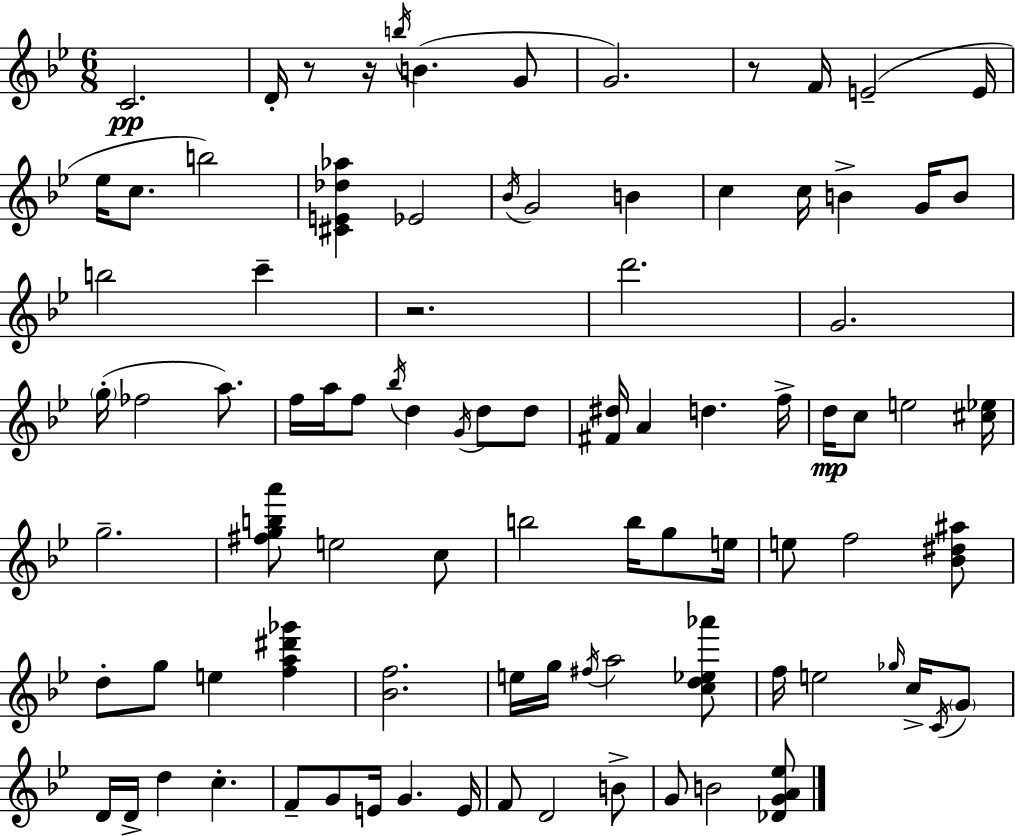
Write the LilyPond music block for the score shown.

{
  \clef treble
  \numericTimeSignature
  \time 6/8
  \key g \minor
  c'2.\pp | d'16-. r8 r16 \acciaccatura { b''16 }( b'4. g'8 | g'2.) | r8 f'16 e'2--( e'16 | \break ees''16 c''8. b''2) | <cis' e' des'' aes''>4 ees'2 | \acciaccatura { bes'16 } g'2 b'4 | c''4 c''16 b'4-> g'16 b'8 | \break b''2 c'''4-- | r2. | d'''2. | g'2. | \break \parenthesize g''16-.( fes''2 a''8.) | f''16 a''16 f''8 \acciaccatura { bes''16 } d''4 \acciaccatura { g'16 } d''8 d''8 | <fis' dis''>16 a'4 d''4. f''16-> | d''16\mp c''8 e''2 <cis'' ees''>16 | \break g''2.-- | <fis'' g'' b'' a'''>8 e''2 c''8 | b''2 b''16 g''8 e''16 | e''8 f''2 <bes' dis'' ais''>8 | \break d''8-. g''8 e''4 <f'' a'' dis''' ges'''>4 | <bes' f''>2. | e''16 g''16 \acciaccatura { fis''16 } a''2 <c'' d'' ees'' aes'''>8 | f''16 e''2 \grace { ges''16 } c''16-> \acciaccatura { c'16 } \parenthesize g'8 | \break d'16 d'16-> d''4 c''4.-. | f'8-- g'8 e'16 g'4. e'16 | f'8 d'2 b'8-> | g'8 b'2 <des' g' a' ees''>8 | \break \bar "|."
}